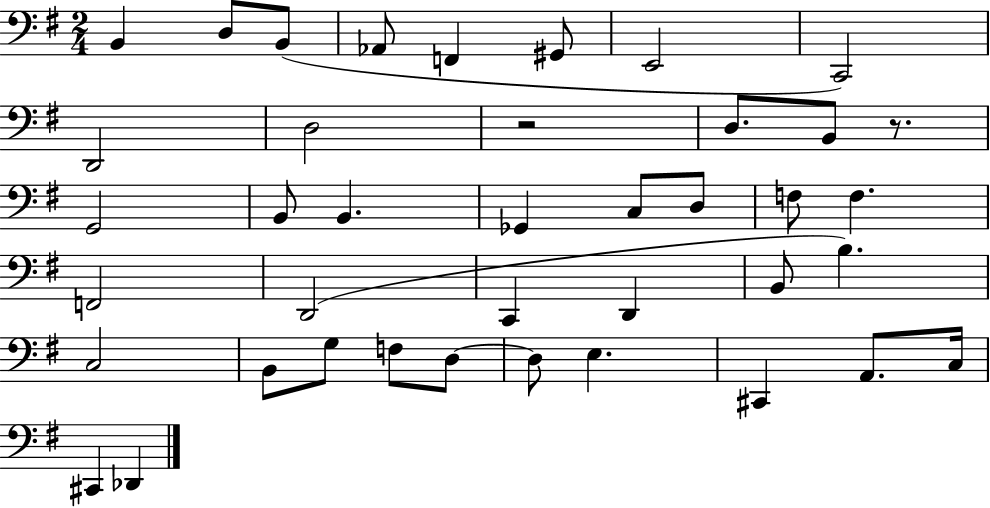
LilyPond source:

{
  \clef bass
  \numericTimeSignature
  \time 2/4
  \key g \major
  b,4 d8 b,8( | aes,8 f,4 gis,8 | e,2 | c,2) | \break d,2 | d2 | r2 | d8. b,8 r8. | \break g,2 | b,8 b,4. | ges,4 c8 d8 | f8 f4. | \break f,2 | d,2( | c,4 d,4 | b,8 b4.) | \break c2 | b,8 g8 f8 d8~ | d8 e4. | cis,4 a,8. c16 | \break cis,4 des,4 | \bar "|."
}